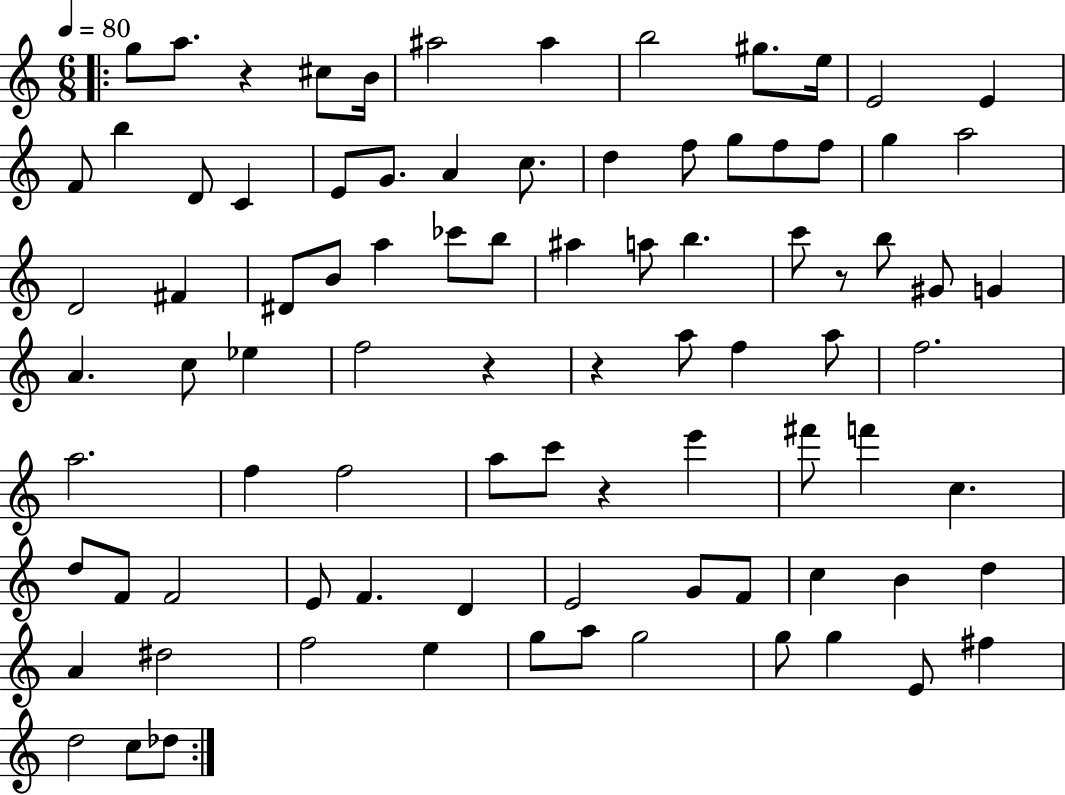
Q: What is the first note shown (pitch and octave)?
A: G5